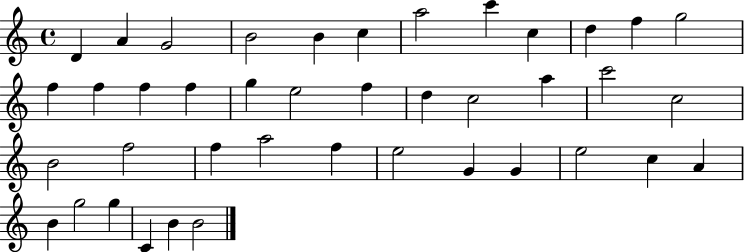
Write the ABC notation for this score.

X:1
T:
M:C
L:1/8
K:C
D2 A2 G4 | B4 B2 c2 | a4 c'2 c2 | d2 f2 g4 |
f2 f2 f2 f2 | g2 e4 f2 | d2 c4 a2 | c'4 c4 |
B4 f4 | f2 a4 f2 | e4 G2 G2 | e4 c2 A2 |
B2 g4 g2 | C2 B2 B4 |]